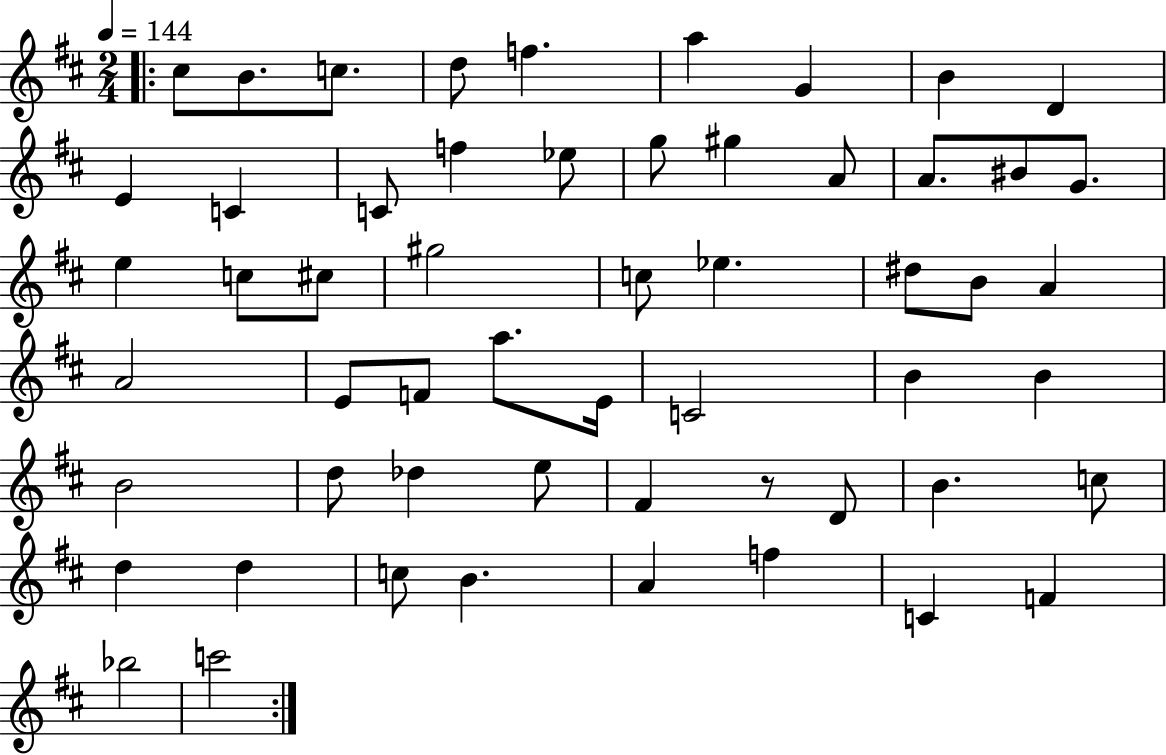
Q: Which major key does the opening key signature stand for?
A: D major